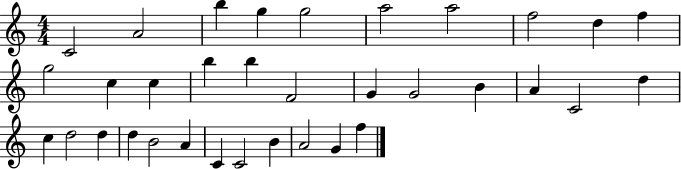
X:1
T:
M:4/4
L:1/8
K:C
C4 A4 | b2 g2 g4 | a4 a4 | f4 d2 f2 |
g4 c2 c2 | b2 b2 F4 | G2 G4 B2 | A2 C4 d2 |
c2 d4 d2 | d2 B4 A2 | C2 C4 B2 | A4 G2 f2 |]